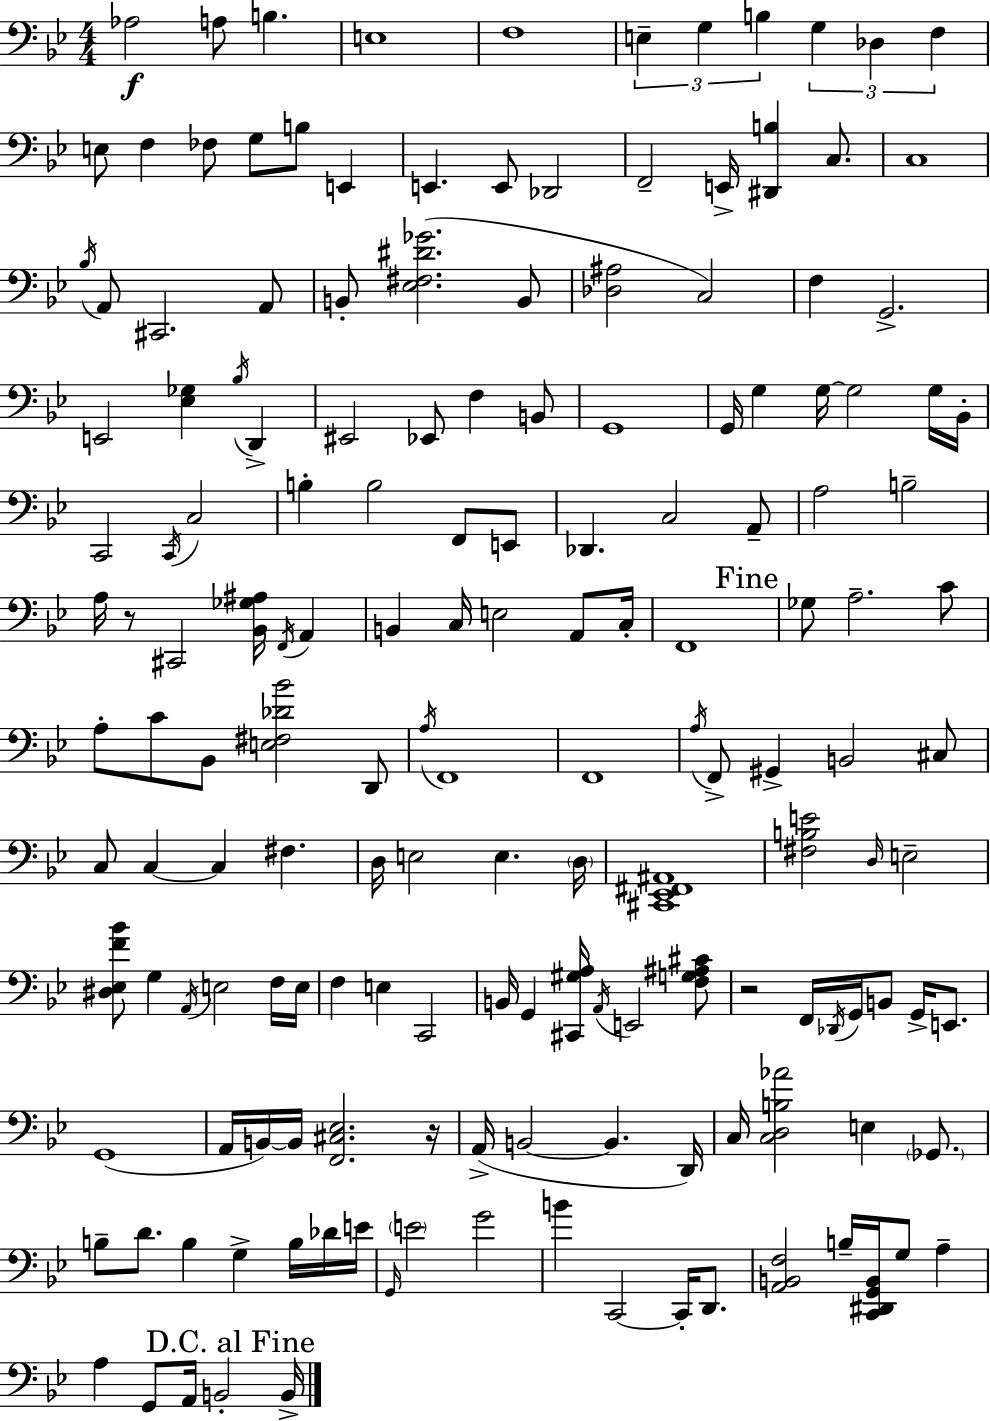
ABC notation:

X:1
T:
M:4/4
L:1/8
K:Gm clef=bass
!f!_A,4 =A, =B,3 | =E,8 | F,8 | (3!tenuto!=E,2 G,2 =B,2 (3G,2 _D,2 F,2 |
=E, F,2 _F, G, =B, =E,,2 | =E,,3 =E,, _D,,4 | !tenuto!F,,4 !accent!=E,,/2 [^D,,=B,]2 C,3/2 | C,8 |
{/B,/2} A,, ^C,,6 A,, | .=B,, ([E,^F,^D_G]6 =B,, | [_D,^A,]4 C,4) | F,2 !accent!G,,6 |
=E,,4 [_E,_G,]2 {/B,/2} !accent!D,,2 | ^E,,4 _E,, F,2 =B,, | G,,8 | G,,/2 G,2 G,/2- G,4 G,/2 .B,,/2 |
C,,4 {/C,,/2} C,4 | .=B,2 =B,4 F,, =E,, | _D,,3 C,4 !tenuto!A,, | A,4 !tenuto!=B,4 |
A,/2 z ^C,,4 [B,,_G,^A,]/2 {/F,,/2} =A,,2 | =B,,2 C,/2 =E,4 A,, .C,/2 | F,,8 "^Fine"| _G, !tenuto!A,6 C |
.A, C B,, [=E,^F,_DB]4 =D,, | {/A,/2} F,,8 | F,,8 | {/A,/2} !accent!F,, !accent!^G,,2 =B,,4 ^C, |
C, C,2- C,2 ^F,3 | D,/2 =E,4 =E,3 D,/2 | [^C,,E,,^F,,^A,,]8 | [^F,=B,=E]4 {D,/2} !tenuto!=E,4 |
[^D,E,FB] G,2 {/A,,/2} =E,4 F,/2 =E,/2 | F,2 =E,2 C,,4 | =B,,/2 G,,2 [^C,,^G,A,]/2 {/A,,/2} =E,,4 [F,=G,^A,^C] | z4 F,,/2 {/_D,,/2} G,,/2 =B,, !accent!G,,/2 =E,,3/2 |
(G,,8 | A,,/2 =B,,/2-) =B,,/2 [F,,^C,E,]6 z/2 | (!accent!A,,/2 =B,,4- =B,,3 D,,/2) | C,/2 [C,D,=B,_A]4 =E,2 _G,,3/2 |
!tenuto!=B, D3/2 =B,2 !accent!G,2 =B,/2 _D/2 =E/2 | {G,,/2} =E4 G4 | =B2 C,,4- .C,,/2 D,,3/2 | [A,,=B,,F,]4 !tenuto!=B,/2 [C,,^D,,G,,=B,,]/2 G, !tenuto!A,2 |
A,2 G,, A,,/2 .=B,,4 !accent!=B,,/2 "^D.C. al Fine"|]